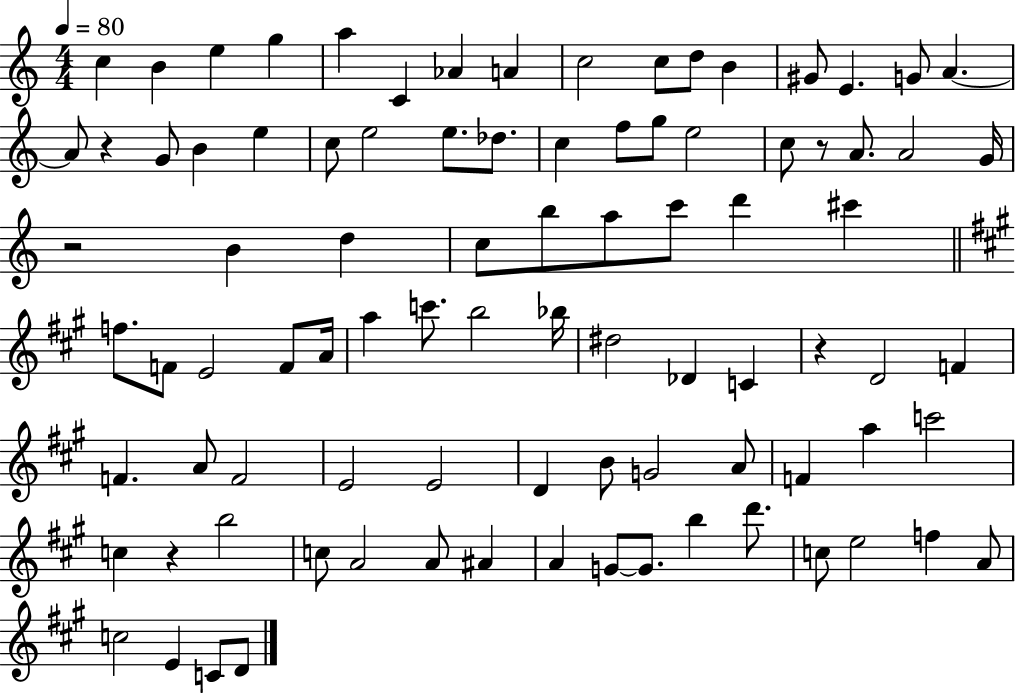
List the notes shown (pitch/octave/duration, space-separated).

C5/q B4/q E5/q G5/q A5/q C4/q Ab4/q A4/q C5/h C5/e D5/e B4/q G#4/e E4/q. G4/e A4/q. A4/e R/q G4/e B4/q E5/q C5/e E5/h E5/e. Db5/e. C5/q F5/e G5/e E5/h C5/e R/e A4/e. A4/h G4/s R/h B4/q D5/q C5/e B5/e A5/e C6/e D6/q C#6/q F5/e. F4/e E4/h F4/e A4/s A5/q C6/e. B5/h Bb5/s D#5/h Db4/q C4/q R/q D4/h F4/q F4/q. A4/e F4/h E4/h E4/h D4/q B4/e G4/h A4/e F4/q A5/q C6/h C5/q R/q B5/h C5/e A4/h A4/e A#4/q A4/q G4/e G4/e. B5/q D6/e. C5/e E5/h F5/q A4/e C5/h E4/q C4/e D4/e